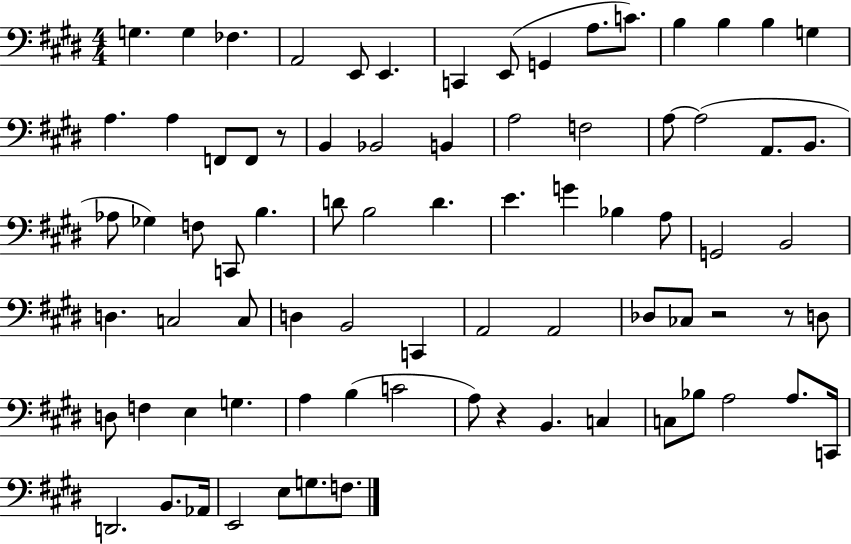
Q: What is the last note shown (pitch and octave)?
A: F3